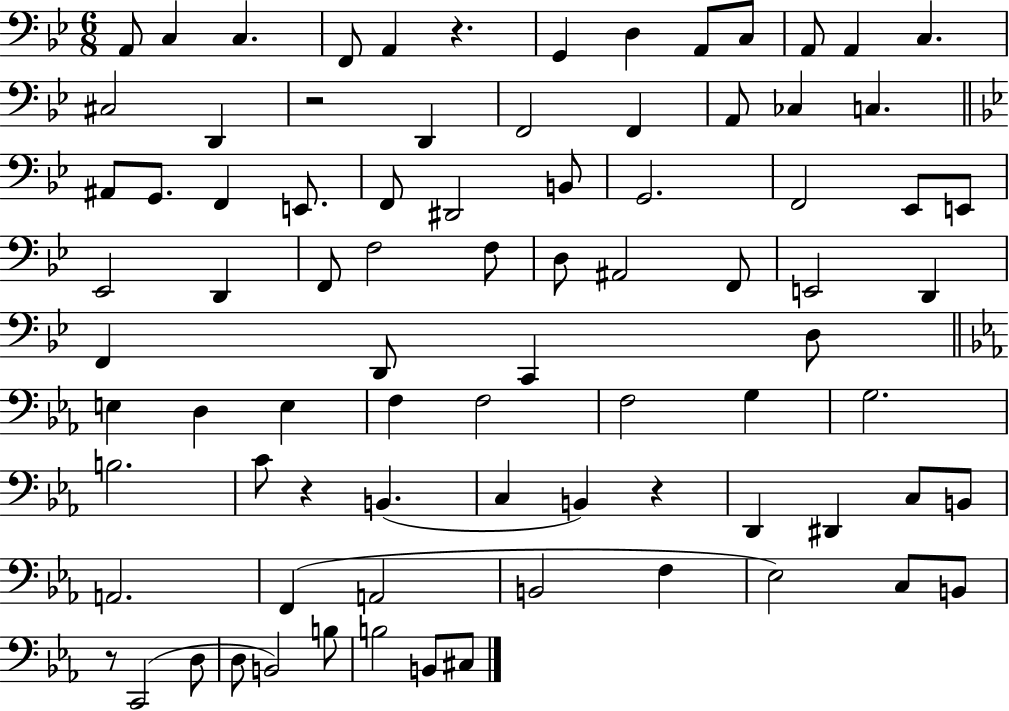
A2/e C3/q C3/q. F2/e A2/q R/q. G2/q D3/q A2/e C3/e A2/e A2/q C3/q. C#3/h D2/q R/h D2/q F2/h F2/q A2/e Cb3/q C3/q. A#2/e G2/e. F2/q E2/e. F2/e D#2/h B2/e G2/h. F2/h Eb2/e E2/e Eb2/h D2/q F2/e F3/h F3/e D3/e A#2/h F2/e E2/h D2/q F2/q D2/e C2/q D3/e E3/q D3/q E3/q F3/q F3/h F3/h G3/q G3/h. B3/h. C4/e R/q B2/q. C3/q B2/q R/q D2/q D#2/q C3/e B2/e A2/h. F2/q A2/h B2/h F3/q Eb3/h C3/e B2/e R/e C2/h D3/e D3/e B2/h B3/e B3/h B2/e C#3/e